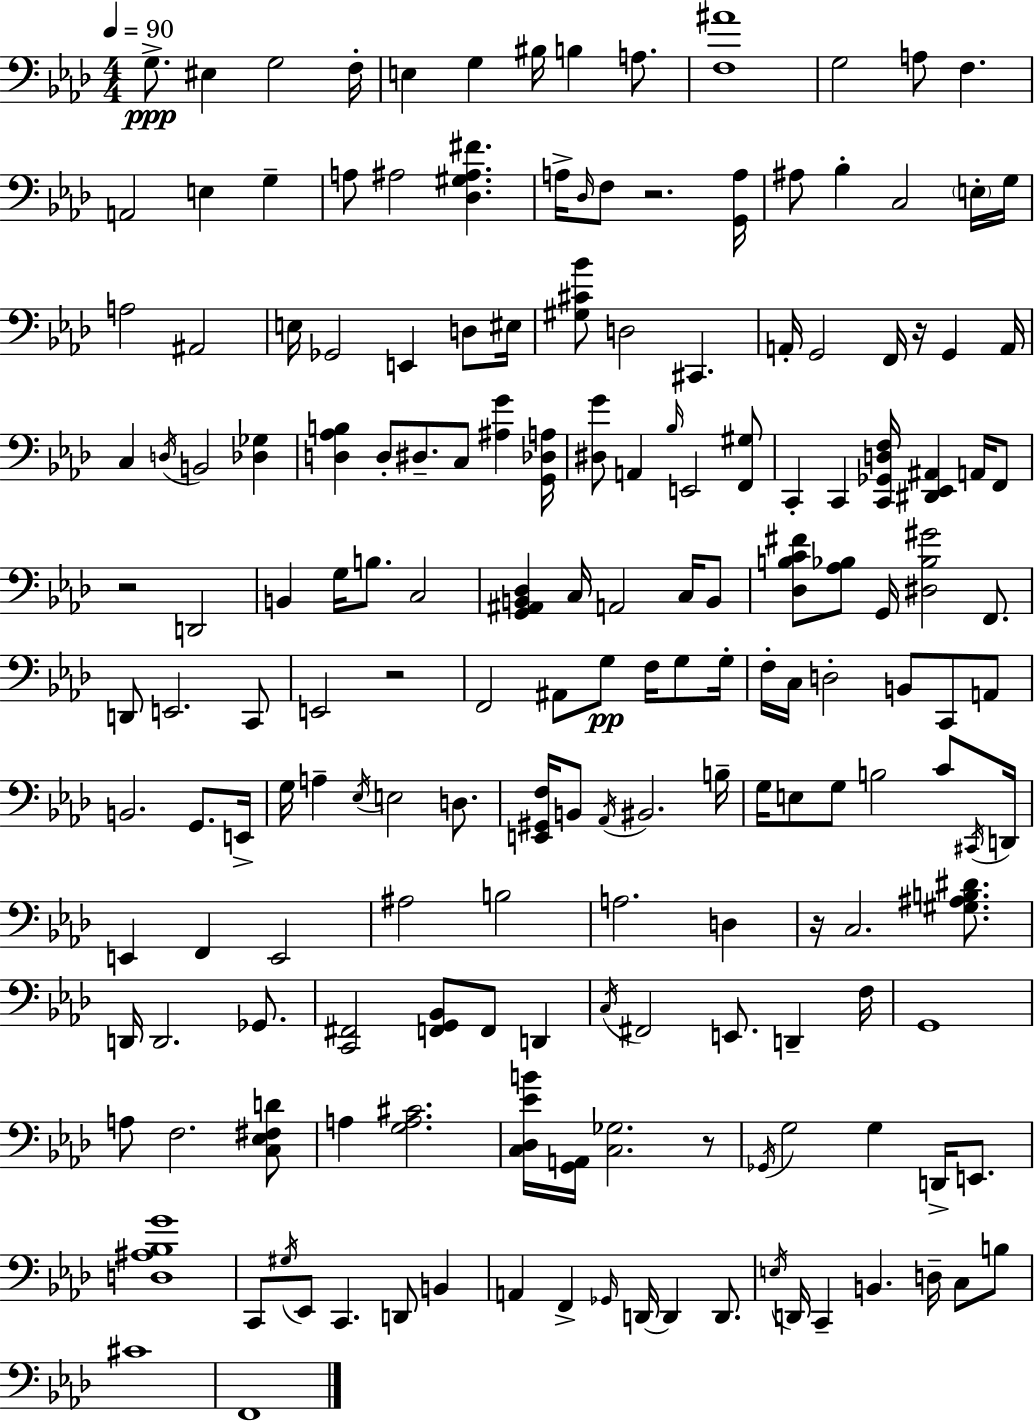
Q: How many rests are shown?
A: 6